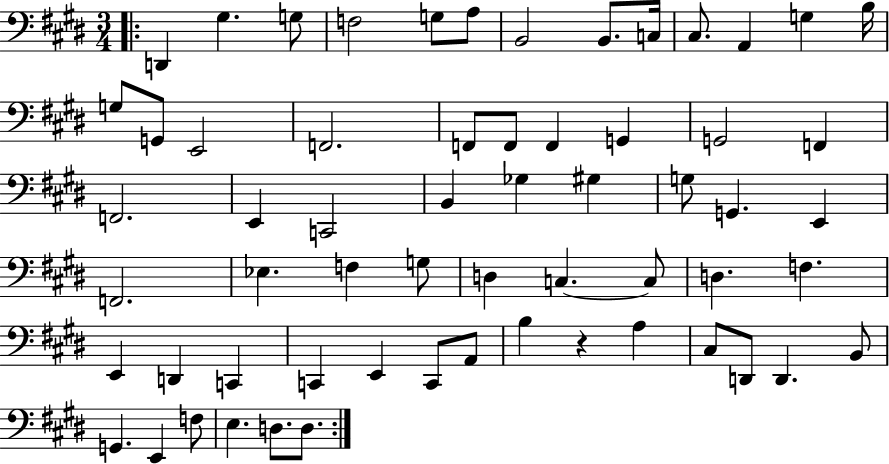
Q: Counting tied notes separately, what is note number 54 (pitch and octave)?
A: B2